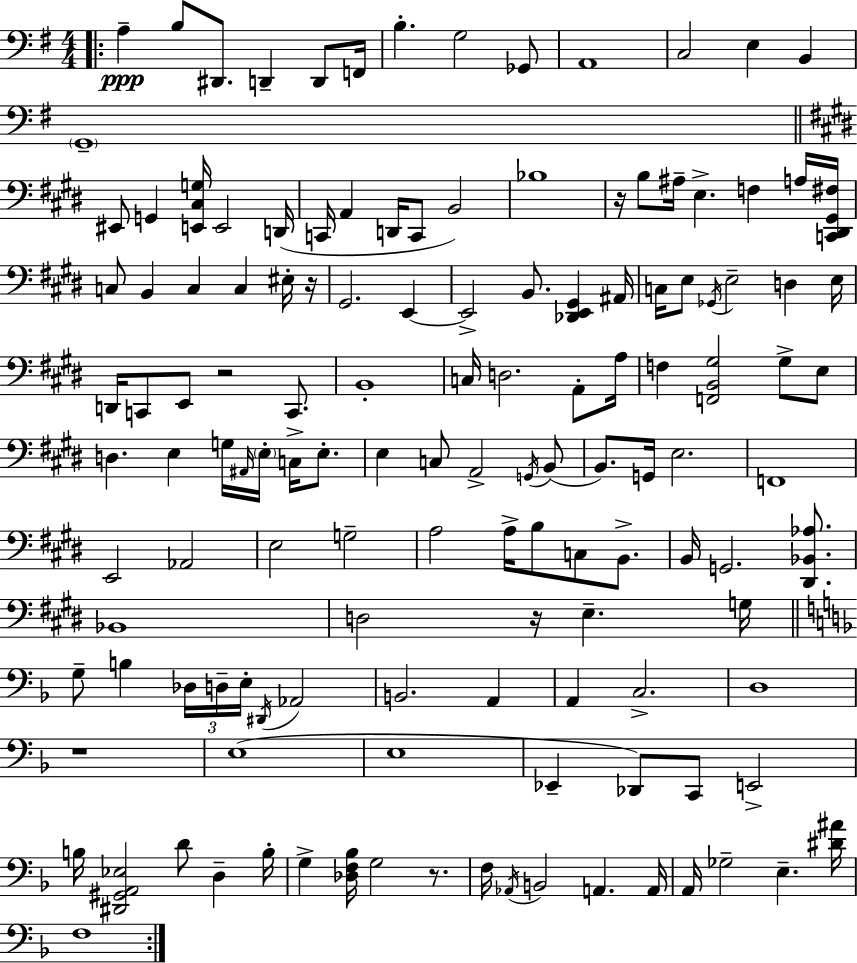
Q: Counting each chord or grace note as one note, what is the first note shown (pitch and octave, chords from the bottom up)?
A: A3